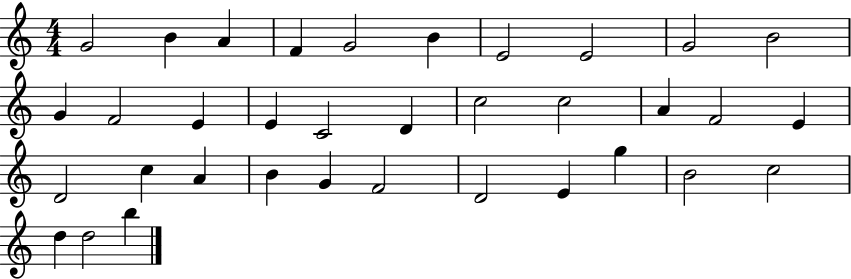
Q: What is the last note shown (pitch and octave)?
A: B5